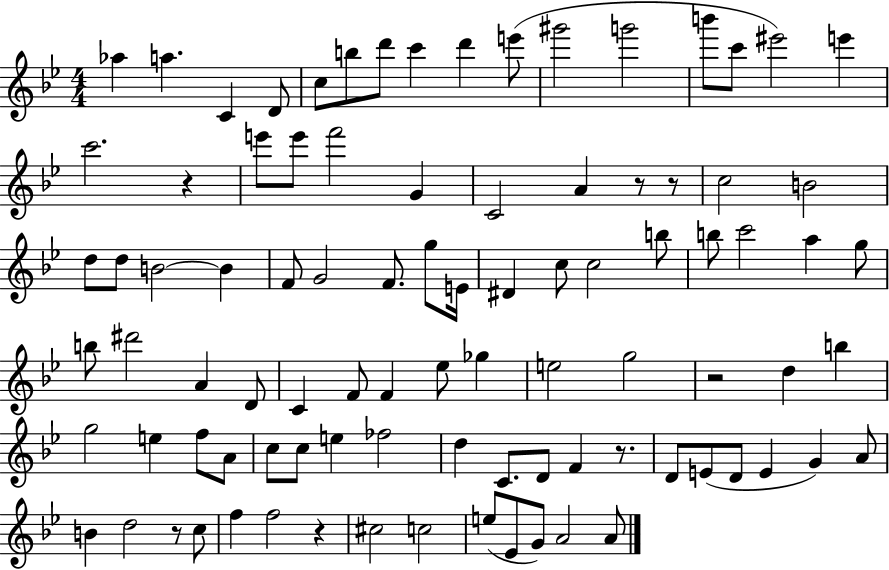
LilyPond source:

{
  \clef treble
  \numericTimeSignature
  \time 4/4
  \key bes \major
  aes''4 a''4. c'4 d'8 | c''8 b''8 d'''8 c'''4 d'''4 e'''8( | gis'''2 g'''2 | b'''8 c'''8 eis'''2) e'''4 | \break c'''2. r4 | e'''8 e'''8 f'''2 g'4 | c'2 a'4 r8 r8 | c''2 b'2 | \break d''8 d''8 b'2~ b'4 | f'8 g'2 f'8. g''8 e'16 | dis'4 c''8 c''2 b''8 | b''8 c'''2 a''4 g''8 | \break b''8 dis'''2 a'4 d'8 | c'4 f'8 f'4 ees''8 ges''4 | e''2 g''2 | r2 d''4 b''4 | \break g''2 e''4 f''8 a'8 | c''8 c''8 e''4 fes''2 | d''4 c'8. d'8 f'4 r8. | d'8 e'8( d'8 e'4 g'4) a'8 | \break b'4 d''2 r8 c''8 | f''4 f''2 r4 | cis''2 c''2 | e''8( ees'8 g'8) a'2 a'8 | \break \bar "|."
}